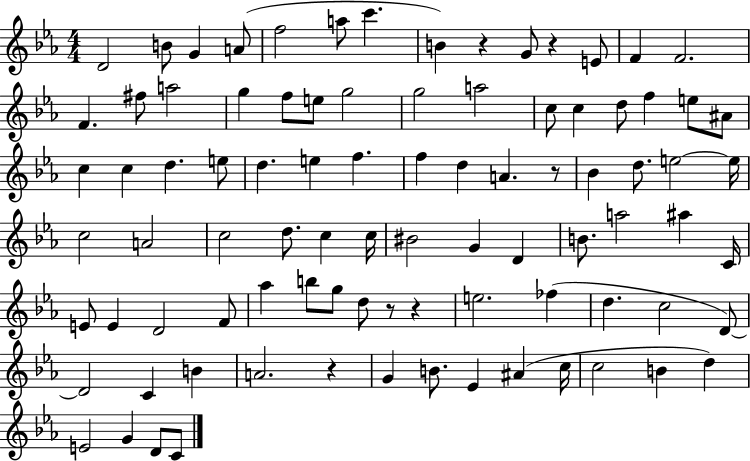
D4/h B4/e G4/q A4/e F5/h A5/e C6/q. B4/q R/q G4/e R/q E4/e F4/q F4/h. F4/q. F#5/e A5/h G5/q F5/e E5/e G5/h G5/h A5/h C5/e C5/q D5/e F5/q E5/e A#4/e C5/q C5/q D5/q. E5/e D5/q. E5/q F5/q. F5/q D5/q A4/q. R/e Bb4/q D5/e. E5/h E5/s C5/h A4/h C5/h D5/e. C5/q C5/s B#4/h G4/q D4/q B4/e. A5/h A#5/q C4/s E4/e E4/q D4/h F4/e Ab5/q B5/e G5/e D5/e R/e R/q E5/h. Fb5/q D5/q. C5/h D4/e D4/h C4/q B4/q A4/h. R/q G4/q B4/e. Eb4/q A#4/q C5/s C5/h B4/q D5/q E4/h G4/q D4/e C4/e